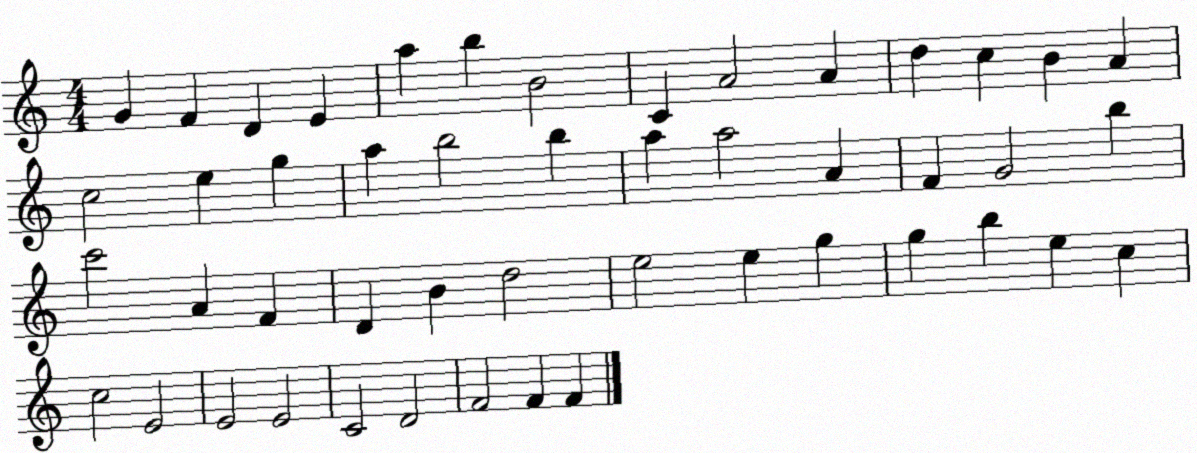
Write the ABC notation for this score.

X:1
T:
M:4/4
L:1/8
K:C
G2 F2 D2 E2 | a2 b2 B4 | C2 A4 A2 | d2 c2 B2 A2 |
c4 e2 g2 | a2 b4 b2 | a2 a4 A2 | F2 G4 b2 |
c'4 A2 F2 | D2 B2 d4 | e4 e2 g2 | g2 b2 e2 c2 |
c4 E4 | E4 E4 | C4 D4 | F4 F2 F2 |]